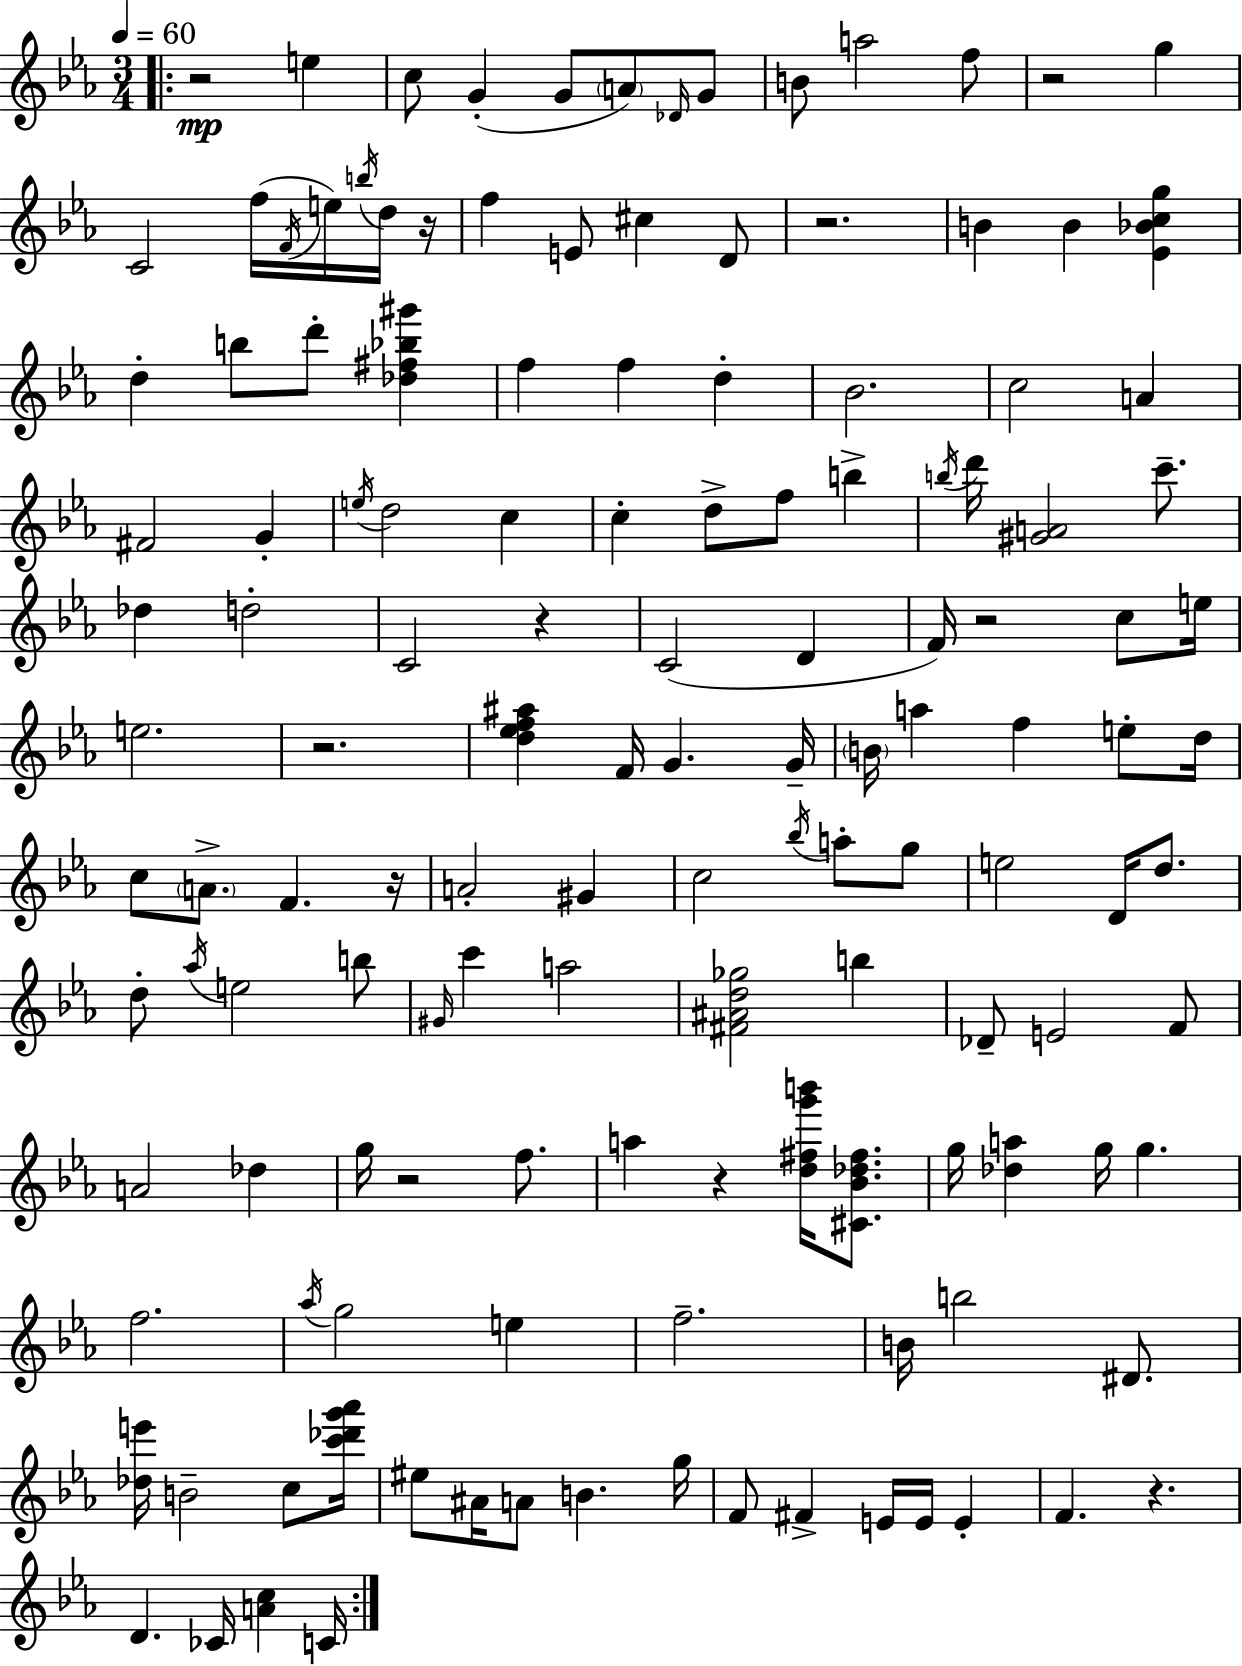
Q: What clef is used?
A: treble